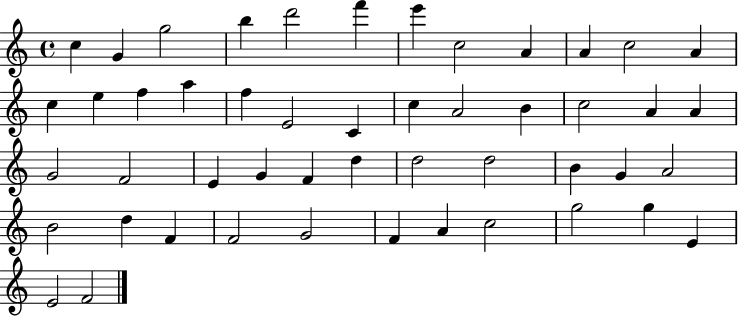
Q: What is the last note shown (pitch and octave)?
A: F4